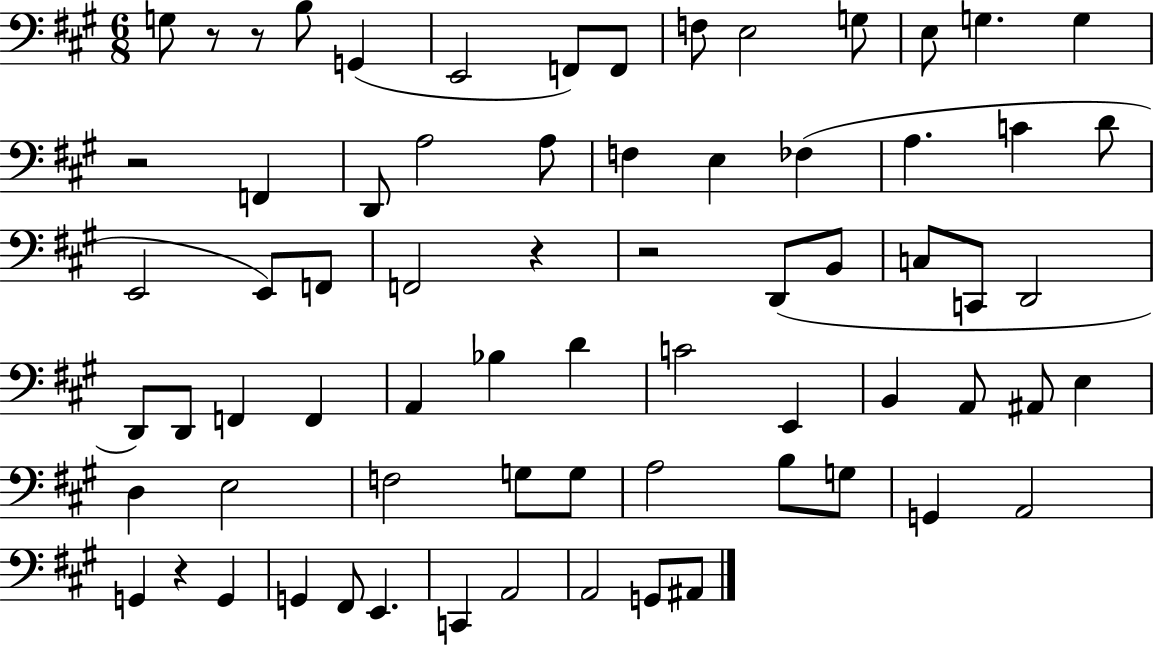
X:1
T:
M:6/8
L:1/8
K:A clef=bass
=G, z z B, (=G,,2 | E,,4 =F,,) =F,, | =F, E,4 =G, | E, =G,3 =G,2 |
z4 =F,,2 | D,, A,4 A, | =F,2 E,2 (_F,2 | A,3 =C2 D |
E,,4 E,,) =F,, | =F,,4 z2 | z4 (D,, B,, | =C, =C,, D,,4 |
D,,) D,, =F,,2 =F,,2 | A,,2 _B,2 D2 | =C4 E,,2 | B,,2 A,, ^A,, E,2 |
D,2 E,4 | =F,4 =G, =G, | A,4 B, =G, | =G,,2 A,,4 |
=G,,2 z2 =G,,2 | =G,,2 F,, E,,3 | =C,,2 A,,4 | A,,4 =G,, ^A,, |]